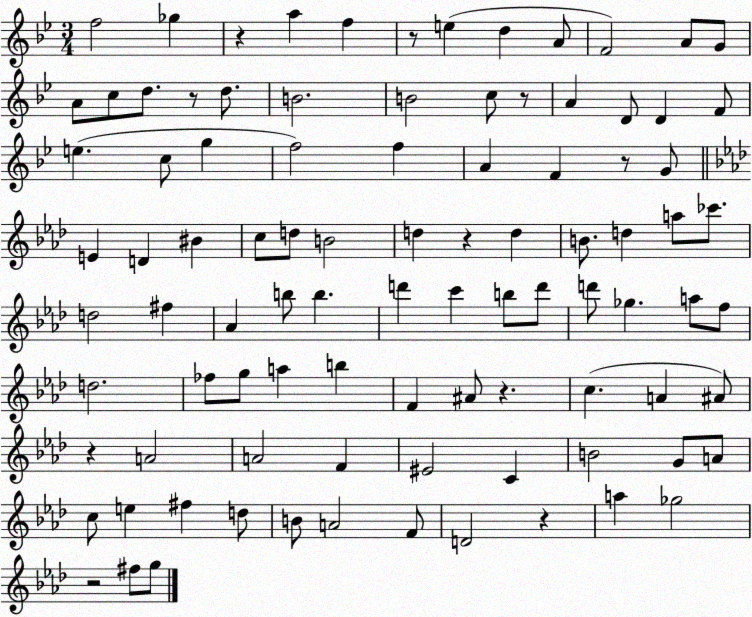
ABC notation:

X:1
T:
M:3/4
L:1/8
K:Bb
f4 _g2 | z2 a2 f2 | z (=e2 d2 A | F4) A G |
A c d3/2 z d3/2 | =B6 | =B4 c z | A2 D D2 F |
(=e3 c g2 | f4) f2 | A2 F2 z G ||
K:Ab
=E2 =D2 ^B2 | c =d =B4 | =d2 z2 =d2 | =B3/2 =d2 =a _c'3/2 |
=d4 ^f2 | A2 =b =b3 | =d'2 c'2 =b =d' | =d' _g3 =a f |
=d6 | _f g =a2 =b2 | F2 ^A z3 | (c3 =A2 ^A) |
z2 =A4 | =A4 F2 | ^E4 C2 | =B4 G =A |
c =e2 ^f2 =d | =B =A4 F | =D4 z2 | =a2 _g4 |
z4 ^f g |]